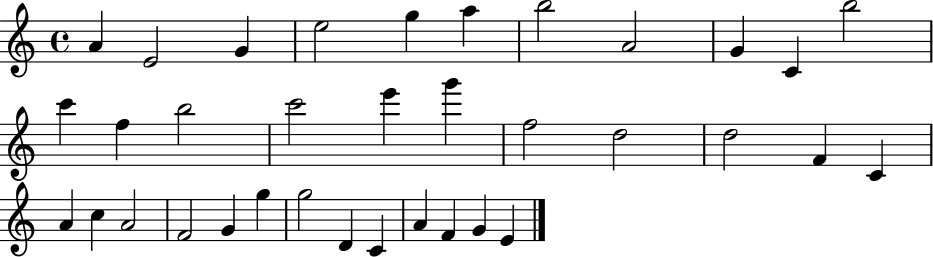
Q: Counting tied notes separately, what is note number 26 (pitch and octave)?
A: F4